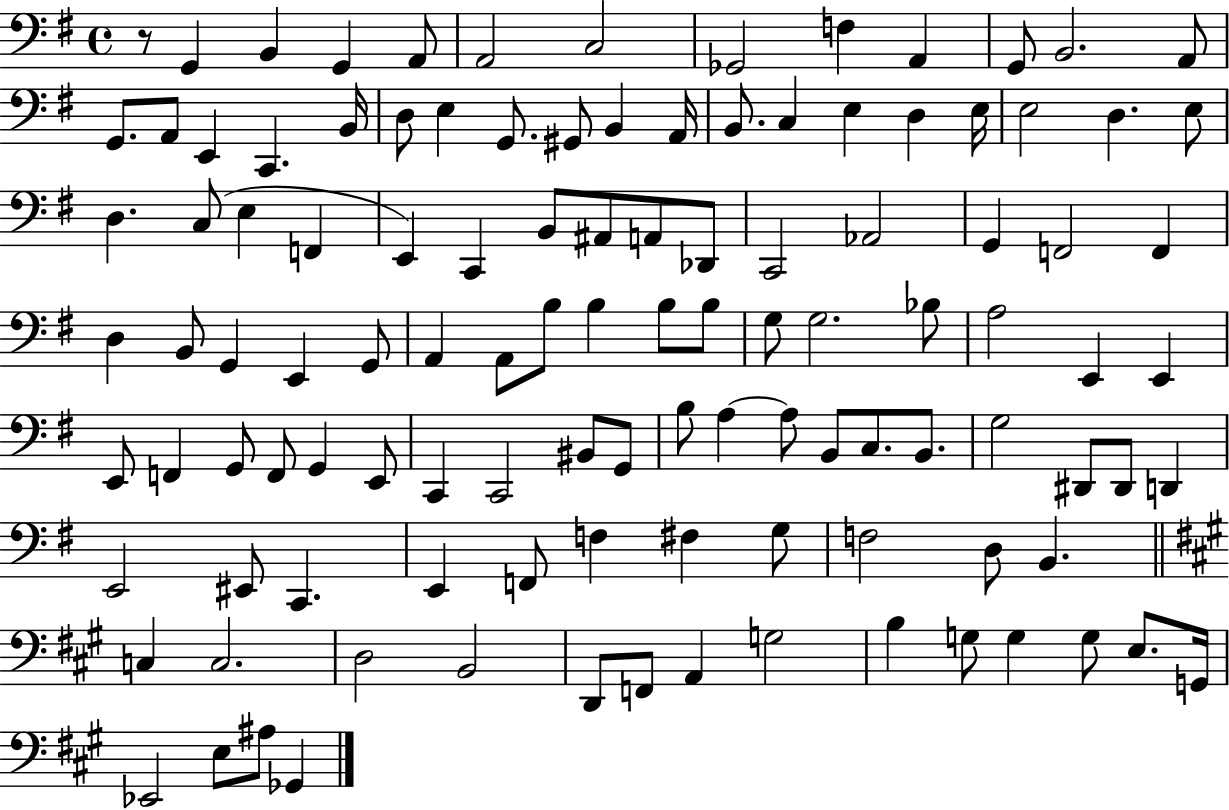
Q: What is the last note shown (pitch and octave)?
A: Gb2